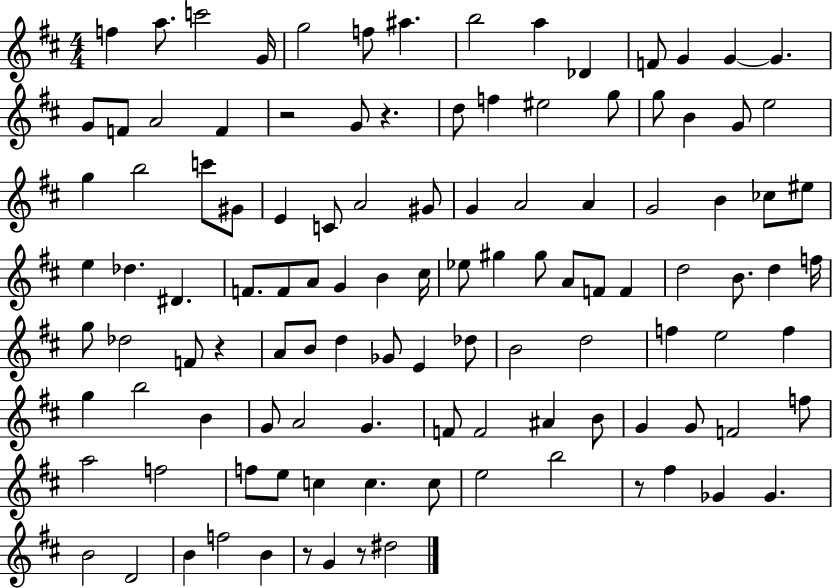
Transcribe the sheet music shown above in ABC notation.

X:1
T:
M:4/4
L:1/8
K:D
=f2 a3/2 =c'4 G/2 | g4 =f ^a3 | b4 a2 _D2 | =F G2 G2- G3 |
G =F A4 =F2 | z4 G z3 | d =f2 ^e4 g | g B2 G e4 |
g2 b4 =c' ^G | E2 =C A4 ^G | G2 A4 A2 | G4 B2 _c ^e |
e2 _d3 ^D3 | =F3/2 =F A G2 B2 c/2 | _e ^g2 ^g A =F =F2 | d4 B3/2 d2 =f/2 |
g _d4 =F z2 | A B d2 _G E2 _d | B4 d4 | =f2 e4 =f2 |
g2 b4 B2 | G A4 G3 | =F =F4 ^A2 B | G2 G =F4 =f |
a4 =f4 | =f e =c2 =c3 =c | e4 b4 | z f2 _G2 _G3 |
B4 D4 | B2 =f4 B2 | z G2 z ^d4 |]